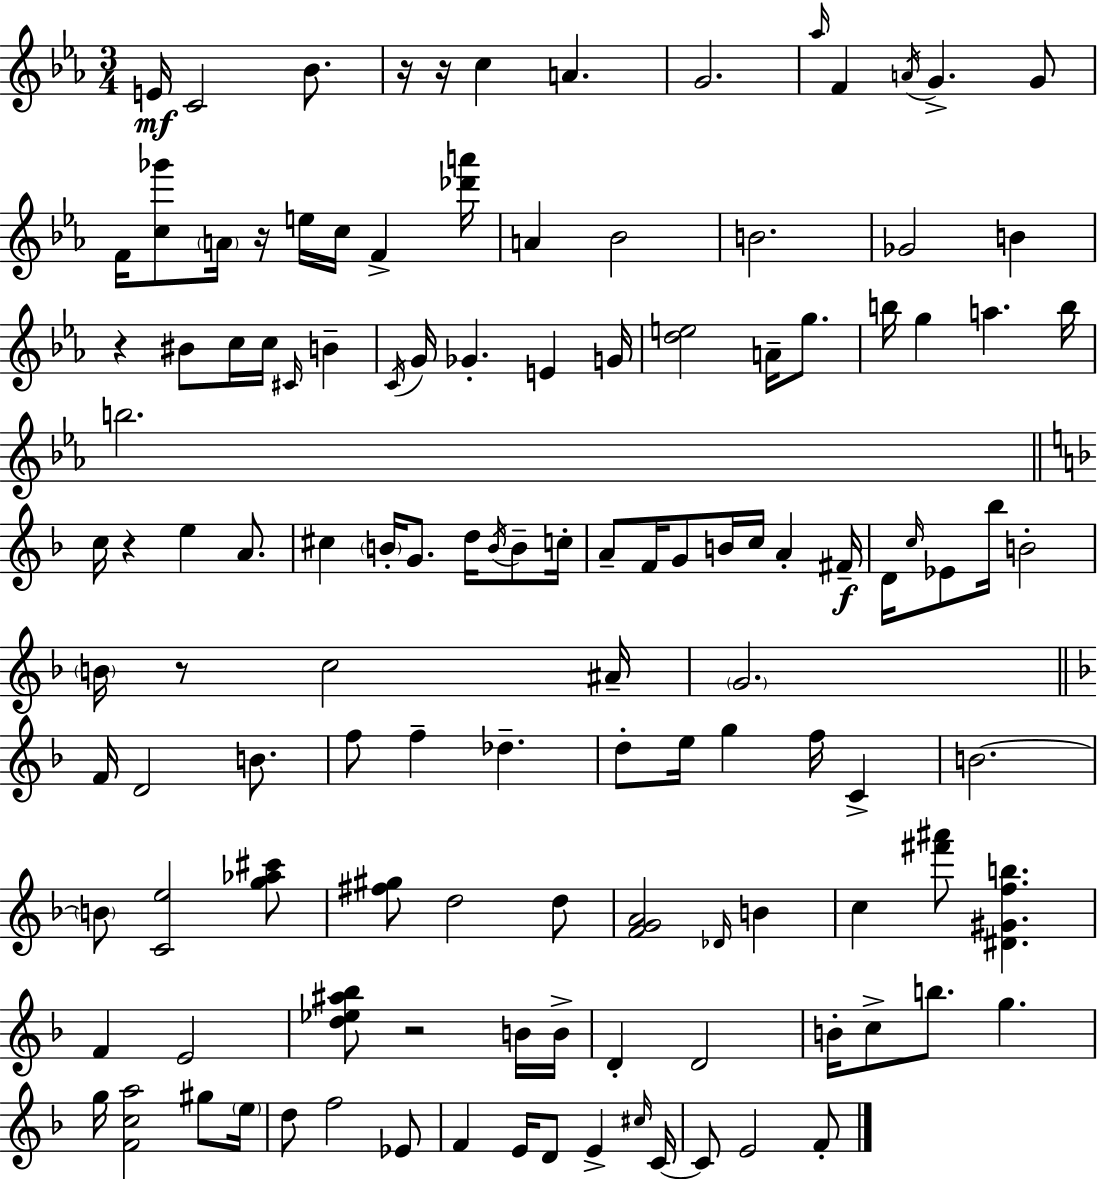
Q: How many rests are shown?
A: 7